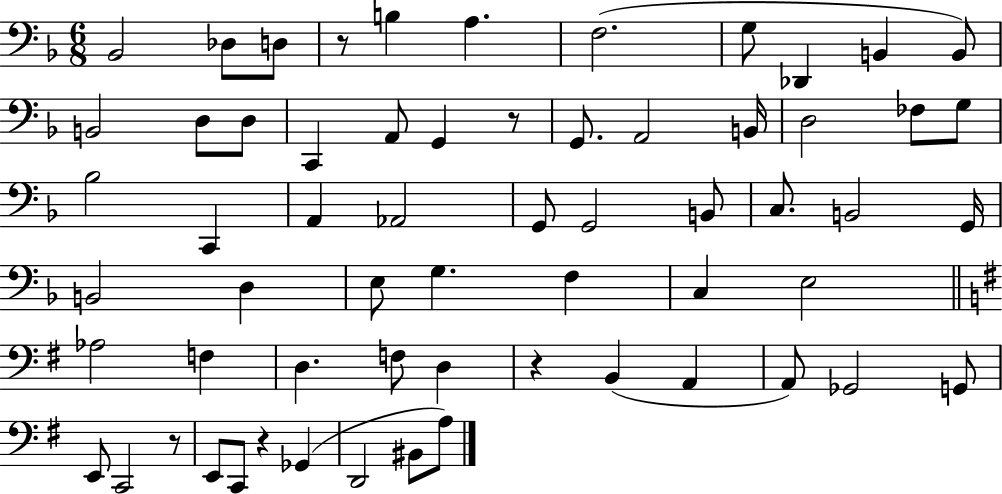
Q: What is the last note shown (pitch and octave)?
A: A3